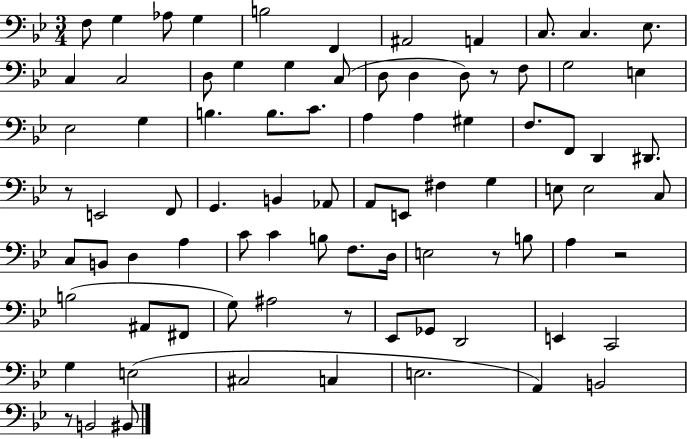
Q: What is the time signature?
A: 3/4